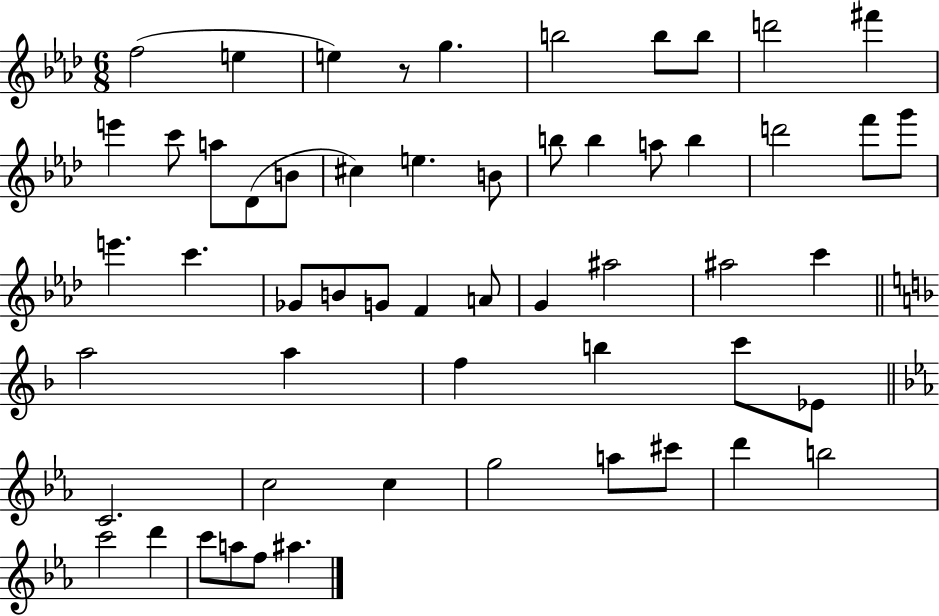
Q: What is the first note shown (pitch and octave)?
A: F5